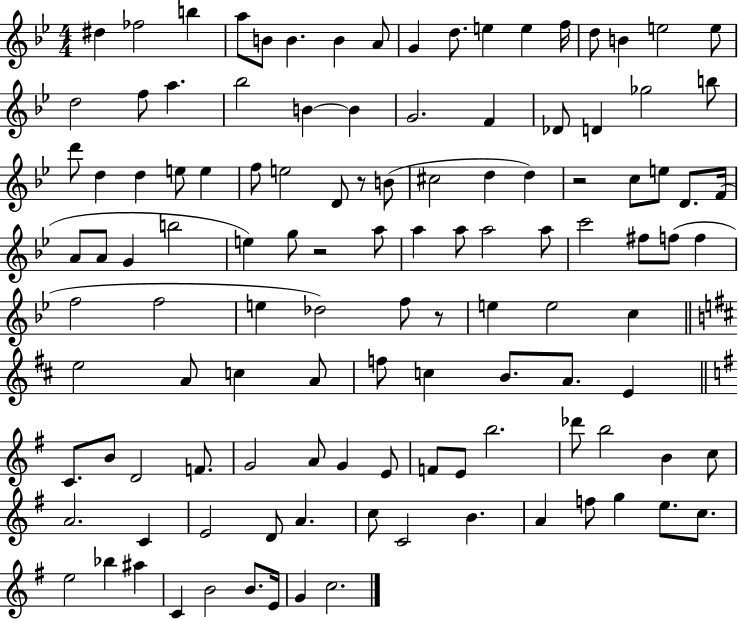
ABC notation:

X:1
T:
M:4/4
L:1/8
K:Bb
^d2 _f4 =b2 | a =B =B3 =B2 A | G2 d3/2 =e2 =e2 f/2 | d =B2 =e4 =e |
d4 f a3 | b4 =B2- =B2 | G6 F2 | _D =D2 _g4 =b |
d' d2 d2 =e =e2 | f =e4 D z (=B | ^c4 d2 d2) | z4 c =e D3/2 (F/2 |
A A G2 =b4 | =e2) g z4 a | a2 a a4 a | c'4 ^f (=f =f2 |
f4 f4 | =e2 _d4) f z | =e2 =e4 c2 ||
K:D
e4 A =c2 A | =f =c2 B3/2 A3/2 E2 ||
K:G
C3/2 B D4 =F3/2 | G4 A G2 E | =F E b6 | _d' b4 B2 c |
A6 C2 | E4 D A3 | c C4 B3 | A2 =f g2 e3/2 c3/2 |
e4 _b2 ^a2 | C2 B4 B3/2 E/2 | G2 c6 |]